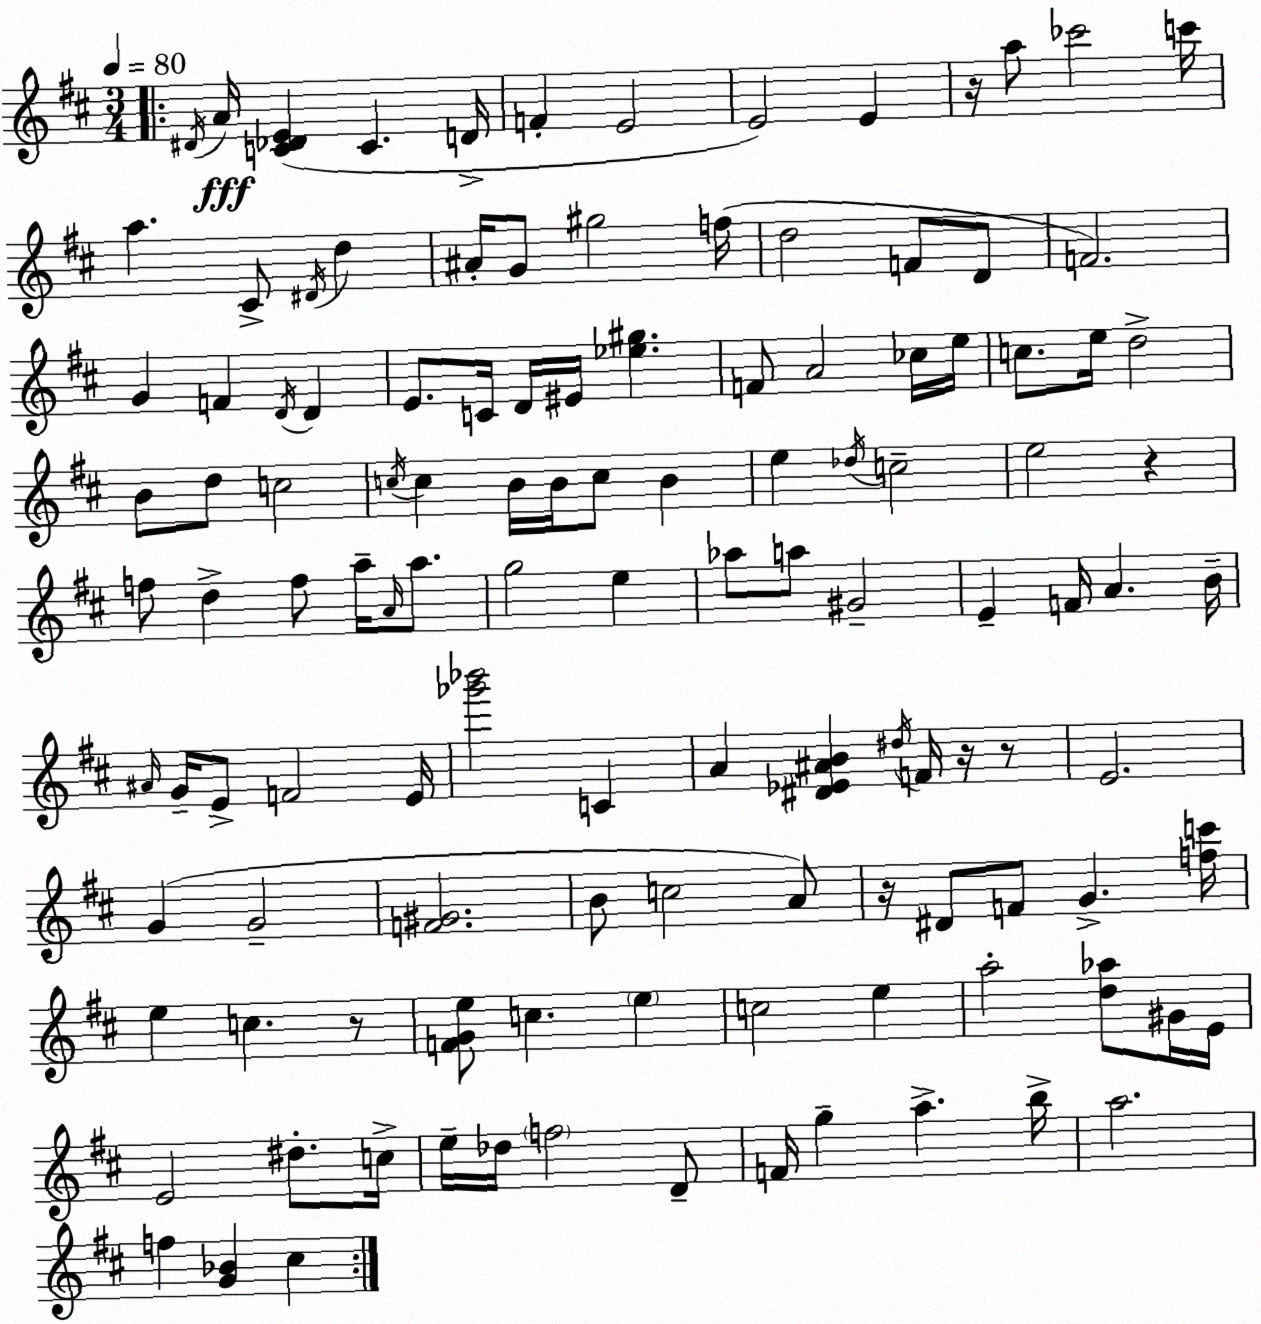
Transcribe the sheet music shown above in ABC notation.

X:1
T:
M:3/4
L:1/8
Q:1/4=80
K:D
|: {/^D/2} !fff!A/2 ([=C_DE]2 =C3 !accent!=D/2 | .=F2 E4 | E4) E2 | z/2 a _c'4 =c'/2 |
a3 !accent!C {/^D/2} =d2 | .^A/2 G ^g4 (=f/2 | d4 =F D | =F6) |
G2 =F2 {/D/2} D2 | E3/2 =C/2 D/2 ^E/2 [_e^g]3 | =F A4 _c/2 e/2 | =c3/2 e/2 !accent!d4 |
B d =c4 | {/=c/2} =c2 B/2 B/2 =c B2 | e2 {/_d/2} !tenuto!=c4 | e4 z2 |
=f !accent!d2 =f !tenuto!a/2 {A/2} a3/2 | g4 e2 | _a =a !tenuto!^G4 | !tenuto!E2 =F/2 A3 !tenuto!B/2 |
{^A/2} !tenuto!G/2 !accent!E =F4 E/2 | [_g'_b']4 =C2 | A2 [^D_E^AB]2 {/^d/2} =F/2 z/2 z | E6 |
(G2 !tenuto!G4 | [=F^G]6 | B =c4 A) | z/2 ^D =F !accent!G3 [=f=c']/2 |
e2 =c3 z | [=FGe] =c3 e2 | =c4 e2 | .a4 [d_a] ^G/2 E/2 |
E4 .^d3/2 !accent!=c/2 | !tenuto!e/2 _d/2 =f4 !tenuto!=D | =F/2 !tenuto!g2 !accent!a3 !accent!b/2 | a6 |
=f2 [G_B]2 c2 :|